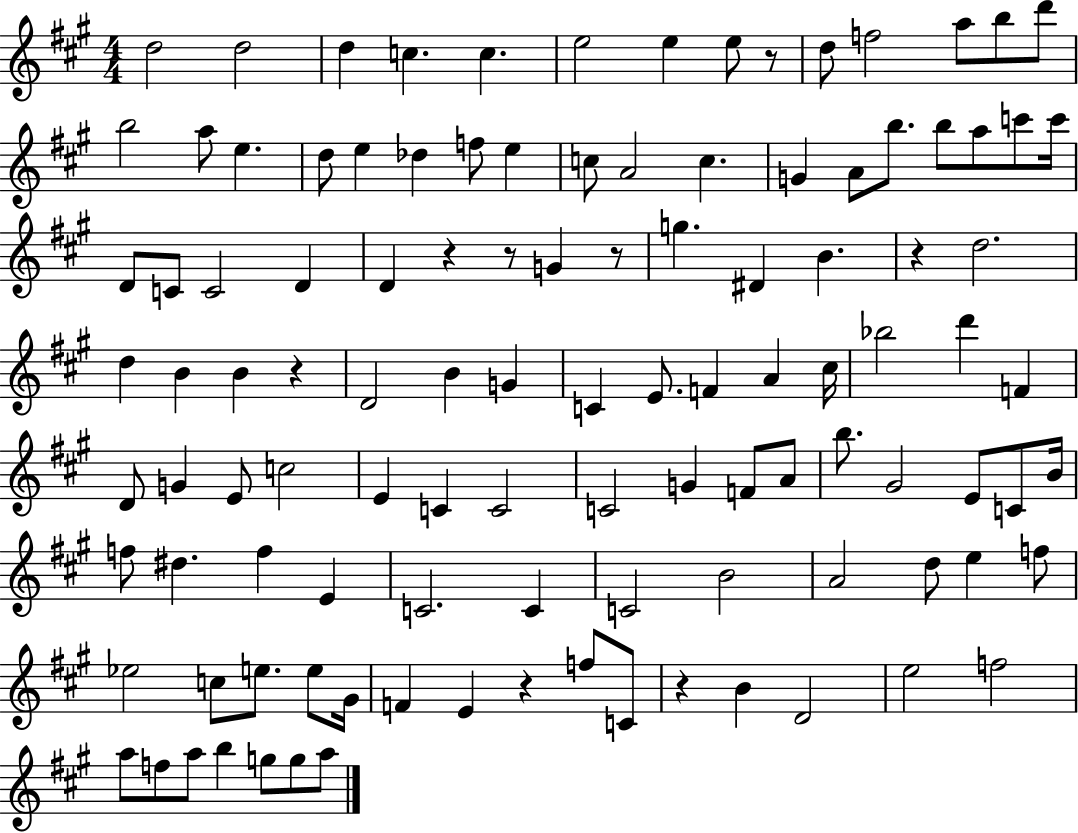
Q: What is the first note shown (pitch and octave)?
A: D5